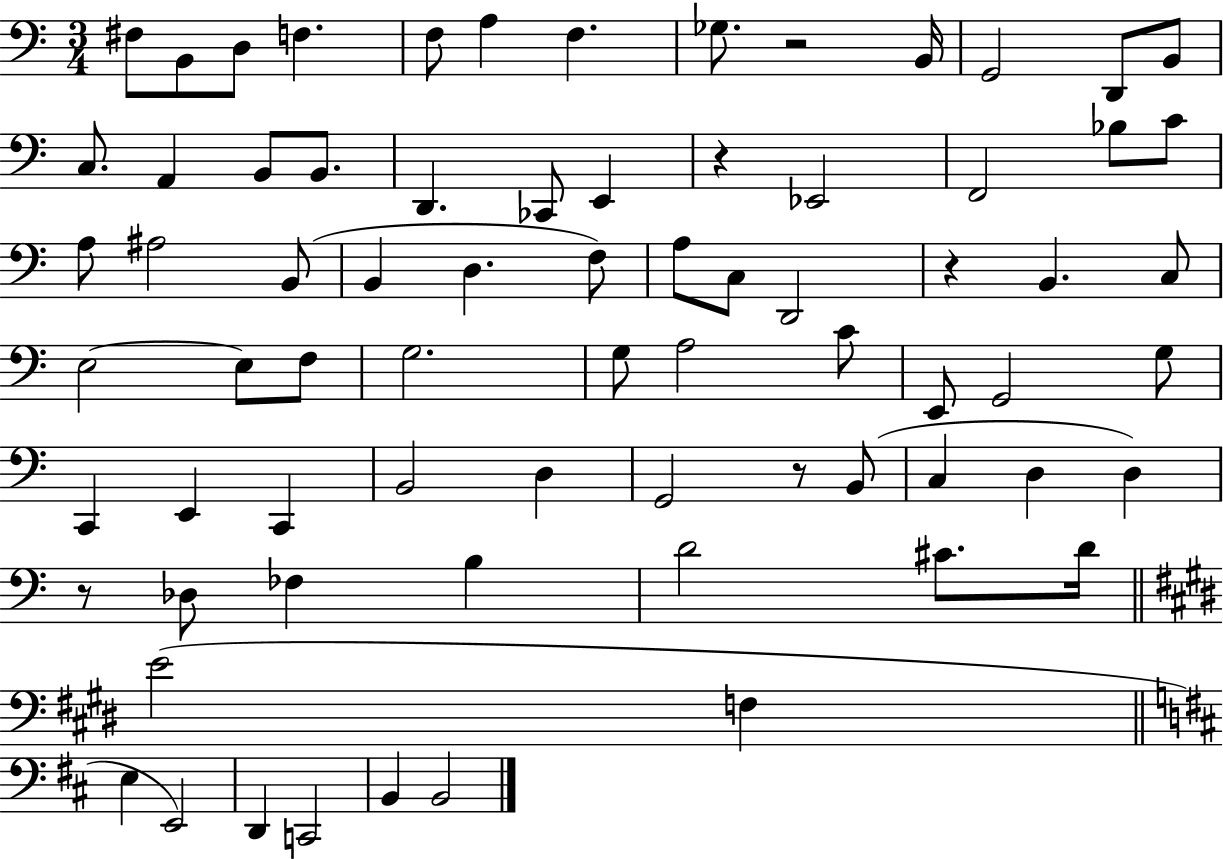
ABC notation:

X:1
T:
M:3/4
L:1/8
K:C clef=bass
^F, B,, D, =F,3 | F, A,2 F,3 | _G,3/2 z4 B,,/2 | G,,4 D,, B,, |
C,3/2 A,,2 B,, B,,3/2 | D,,3 _C,, E,,2 | z2 _E,,4 | F,,4 _B, C |
A, ^A,4 (B,, | B,,2 D,3 F,) | A, C, D,,4 | z2 B,,3 C, |
E,4- E, F, | G,6 | G, A,4 C | E,, G,,4 G, |
C,,2 E,,2 C,,2 | B,,4 D,2 | G,,4 z (B,, | C,2 D,2 D,2) |
z _D, _F,2 B,2 | D4 ^C3/2 D/2 ||
K:E clef=bass
(E4 =F,2 ||
K:D clef=bass
E,2 E,,4) | D,,2 =C,,4 | B,,2 B,,4 |]